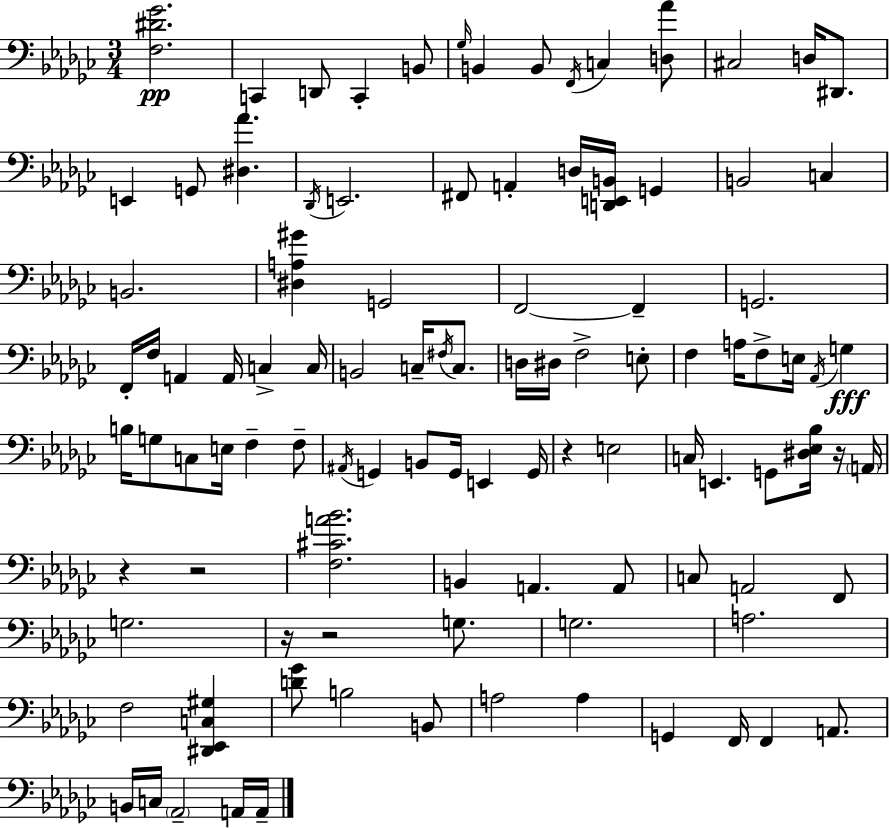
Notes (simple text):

[F3,D#4,Gb4]/h. C2/q D2/e C2/q B2/e {Gb3/s} B2/q B2/e {F2/s} C3/q [D3,Ab4]/e C#3/h D3/s D#2/e. E2/q G2/e [D#3,Ab4]/q. {Db2/s} E2/h. F#2/e A2/q D3/s [D2,E2,B2]/s G2/q B2/h C3/q B2/h. [D#3,A3,G#4]/q G2/h F2/h F2/q G2/h. F2/s F3/s A2/q A2/s C3/q C3/s B2/h C3/s {F#3/s} C3/e. D3/s D#3/s F3/h E3/e F3/q A3/s F3/e E3/s {Ab2/s} G3/q B3/s G3/e C3/e E3/s F3/q F3/e {A#2/s} G2/q B2/e G2/s E2/q G2/s R/q E3/h C3/s E2/q. G2/e [D#3,Eb3,Bb3]/s R/s A2/s R/q R/h [F3,C#4,A4,Bb4]/h. B2/q A2/q. A2/e C3/e A2/h F2/e G3/h. R/s R/h G3/e. G3/h. A3/h. F3/h [D#2,Eb2,C3,G#3]/q [D4,Gb4]/e B3/h B2/e A3/h A3/q G2/q F2/s F2/q A2/e. B2/s C3/s Ab2/h A2/s A2/s